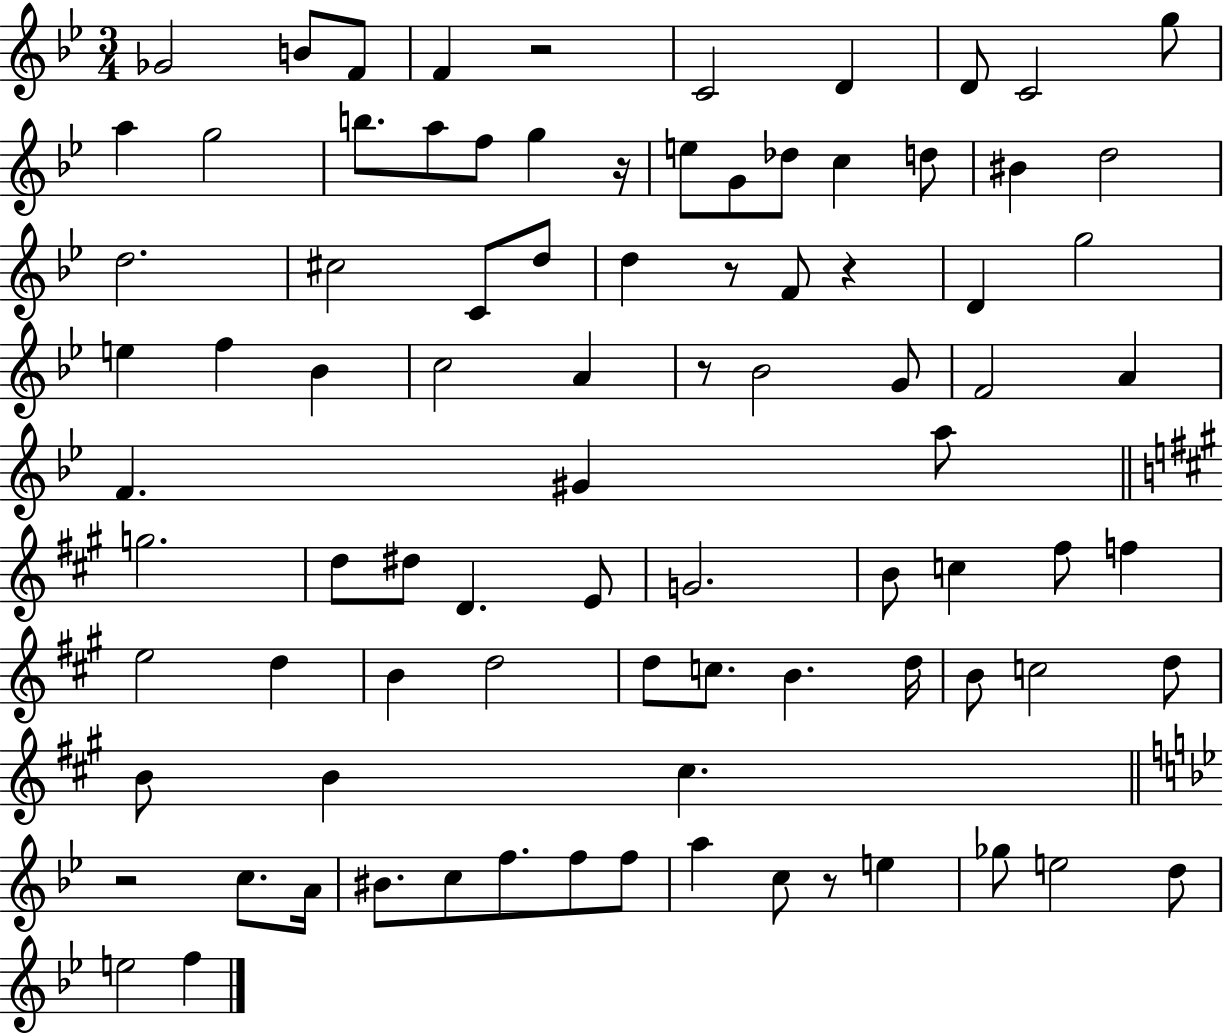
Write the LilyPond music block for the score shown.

{
  \clef treble
  \numericTimeSignature
  \time 3/4
  \key bes \major
  ges'2 b'8 f'8 | f'4 r2 | c'2 d'4 | d'8 c'2 g''8 | \break a''4 g''2 | b''8. a''8 f''8 g''4 r16 | e''8 g'8 des''8 c''4 d''8 | bis'4 d''2 | \break d''2. | cis''2 c'8 d''8 | d''4 r8 f'8 r4 | d'4 g''2 | \break e''4 f''4 bes'4 | c''2 a'4 | r8 bes'2 g'8 | f'2 a'4 | \break f'4. gis'4 a''8 | \bar "||" \break \key a \major g''2. | d''8 dis''8 d'4. e'8 | g'2. | b'8 c''4 fis''8 f''4 | \break e''2 d''4 | b'4 d''2 | d''8 c''8. b'4. d''16 | b'8 c''2 d''8 | \break b'8 b'4 cis''4. | \bar "||" \break \key g \minor r2 c''8. a'16 | bis'8. c''8 f''8. f''8 f''8 | a''4 c''8 r8 e''4 | ges''8 e''2 d''8 | \break e''2 f''4 | \bar "|."
}